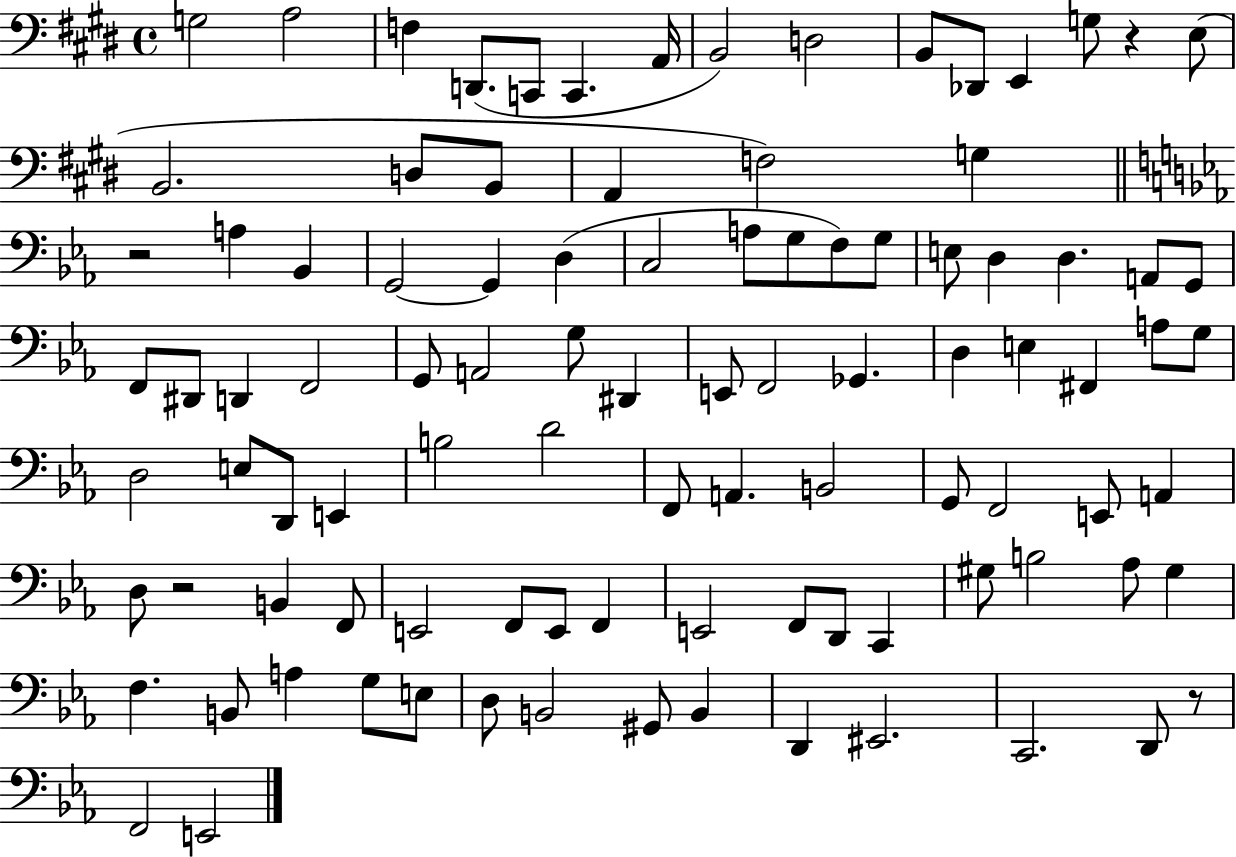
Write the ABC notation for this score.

X:1
T:
M:C
L:1/8
K:E clef=bass
=G,4 A,4 | =F,2 (=D,,3/2 =C,, =C,,3 A,,/2 | B,,4) =D,4 | B,, _D,, E,,2 =G, z2 (E, |
B,,6 =D, B,, | A,,2 =F,4) =G,2 ||
K:Eb clef=bass
z4 =A,2 B,,2 | G,,4- G,,2 (D,2 | C,4 =A, G, F,) G, | =E, D,2 D,3 =A,, G,, |
F,, ^D,, =D,,2 F,,4 | G,, =A,,4 G, ^D,,2 | =E,, F,,4 _G,,3 | D,2 =E,2 ^F,,2 =A, G, |
D,4 =E, D,, =E,,2 | =B,4 D4 | F,, =A,,3 =B,,4 | G,, F,,4 =E,, =A,,2 |
D, z4 =B,,2 F,, | =E,,4 F,, =E,, F,,2 | =E,,4 F,, D,, C,,2 | ^G, =B,4 A, ^G,2 |
F,3 =B,, =A,2 G, =E, | D, =B,,4 ^G,, =B,,2 | D,,2 ^E,,6 | C,,6 D,, z |
F,,4 =E,,4 |]